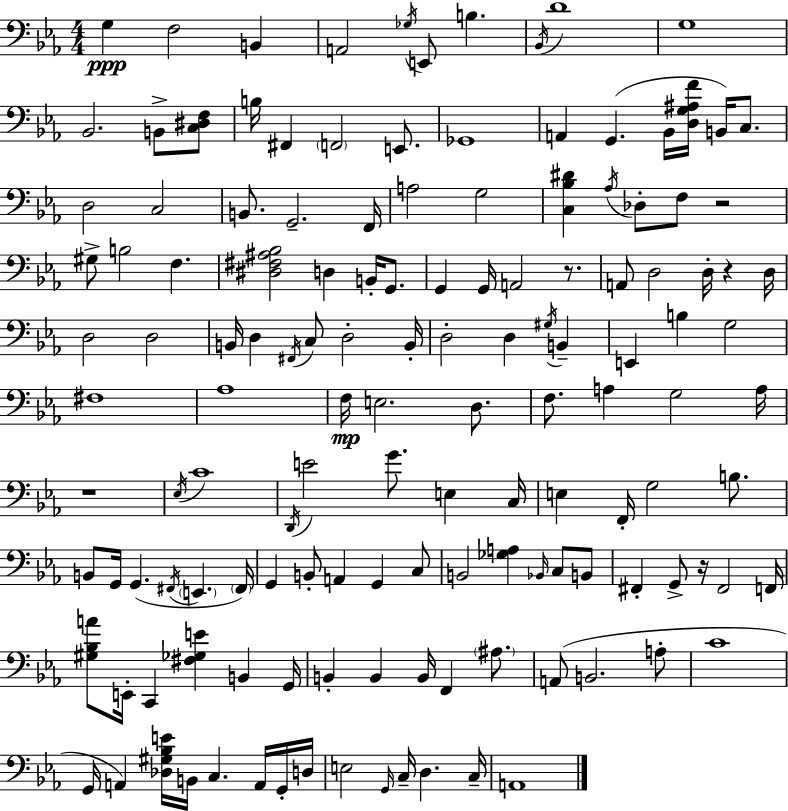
X:1
T:
M:4/4
L:1/8
K:Eb clef=bass
!ppp!G,2 F,4 =B,,2 | =A,,4 {/_G,/2} =E,, =B,3 | {/B,,/2} D8 | G,8 |
B,,6 !accent!=B,, [C,^D,F,] | =B,/2 ^F,,2 =F,,4 =E,,3/2 | _G,,8 | =A,,2 (G,,3 B,,/2 [D,G,^A,F]/2 =B,,/2) C,3/2 |
D,4 C,4 | =B,,3/2 !tenuto!G,,6 F,,/2 | =A,4 G,4 | [C,B,^D]2 {/A,/2} ._D, F, z4 |
!accent!^G, =B,4 F,3 | [^D,^F,^A,B,]4 =D,2 .=B,,/2 G,,3/2 | G,,2 G,,/2 =A,,4 z3/2 | =A,, D,4 .D,/2 z2 D,/2 |
D,4 D,4 | =B,,/2 D,2 {/^F,,/2} C, .D,4 .=B,,/2 | .D,4 D,2 {/^G,/2} !tenuto!=B,,2 | =E,,2 =B,2 G,4 |
^F,8 | A,8 | !mp!F,/2 =E,6 D,3/2 | F,3/2 =A,2 G,4 =A,/2 |
z8 | {/E,/2} C8 | {/D,,/2} =E4 G3/2 =E,2 C,/2 | =E,2 .F,,/2 G,4 =B,3/2 |
=B,, G,,/2 (G,,3 {/^F,,/2} =E,,3 ^F,,/2) | G,,2 .=B,, =A,,2 G,,2 C, | =B,,4 [_G,=A,]2 {_B,,/2} C, =B,, | .^F,,2 !accent!G,, z/2 ^F,,4 =F,,/2 |
[^G,B,=A] .=E,,/2 C,,2 [^F,_G,=E]2 =B,,2 =G,,/2 | .=B,,2 =B,,2 =B,,/2 F,,2 ^A,3/2 | (=A,, =B,,6 .=A, | C8 |
G,,/2 =A,,2) [_D,^G,B,=E]/2 =B,,/2 C,3 =A,,/2 .=G,,/2 =D,/2 | =E,4 {G,,/2} !tenuto!C,/2 D,3 !tenuto!C,/2 | =A,,8 |]